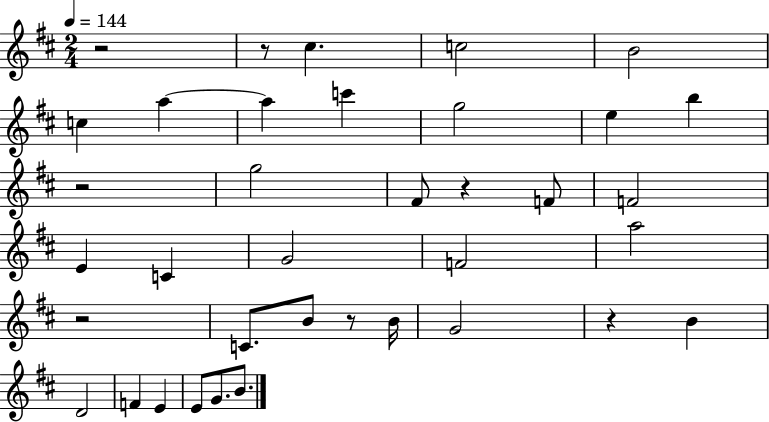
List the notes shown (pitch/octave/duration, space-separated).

R/h R/e C#5/q. C5/h B4/h C5/q A5/q A5/q C6/q G5/h E5/q B5/q R/h G5/h F#4/e R/q F4/e F4/h E4/q C4/q G4/h F4/h A5/h R/h C4/e. B4/e R/e B4/s G4/h R/q B4/q D4/h F4/q E4/q E4/e G4/e. B4/e.